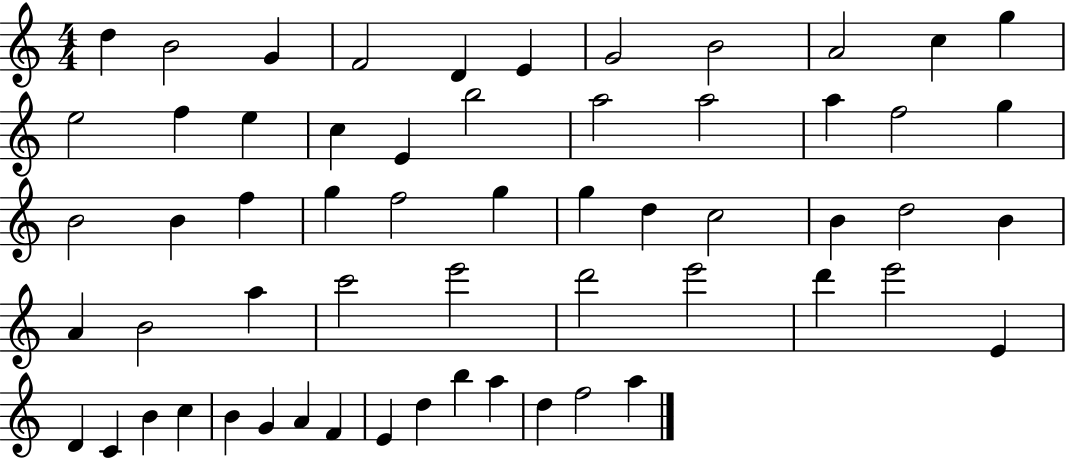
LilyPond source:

{
  \clef treble
  \numericTimeSignature
  \time 4/4
  \key c \major
  d''4 b'2 g'4 | f'2 d'4 e'4 | g'2 b'2 | a'2 c''4 g''4 | \break e''2 f''4 e''4 | c''4 e'4 b''2 | a''2 a''2 | a''4 f''2 g''4 | \break b'2 b'4 f''4 | g''4 f''2 g''4 | g''4 d''4 c''2 | b'4 d''2 b'4 | \break a'4 b'2 a''4 | c'''2 e'''2 | d'''2 e'''2 | d'''4 e'''2 e'4 | \break d'4 c'4 b'4 c''4 | b'4 g'4 a'4 f'4 | e'4 d''4 b''4 a''4 | d''4 f''2 a''4 | \break \bar "|."
}